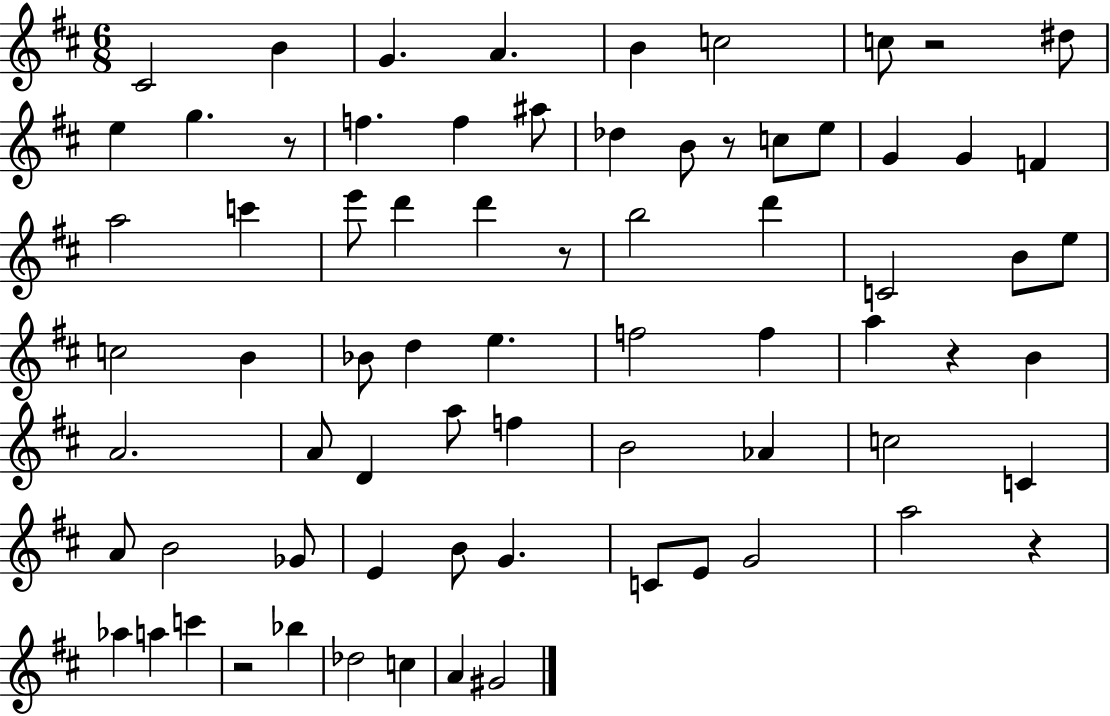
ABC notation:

X:1
T:
M:6/8
L:1/8
K:D
C4 B2 | G3 A3 | B2 =c4 | =c z4 ^d |
e2 g3 z | =f3 =f2 ^a | _d2 B z =c e | G2 G2 =F2 |
a4 =c'2 | e' d'2 d'2 z | b4 d'2 | =C4 B e |
=c4 B2 | _B d2 e3 | =f4 =f2 | a2 z2 B2 |
A6 | A D2 a =f2 | B4 _A2 | =c4 =C2 |
A B4 _G | E2 B G3 | =C E G4 | a4 z2 |
_a2 =a2 =c'2 | z4 _b2 | _d4 =c2 | A2 ^G4 |]